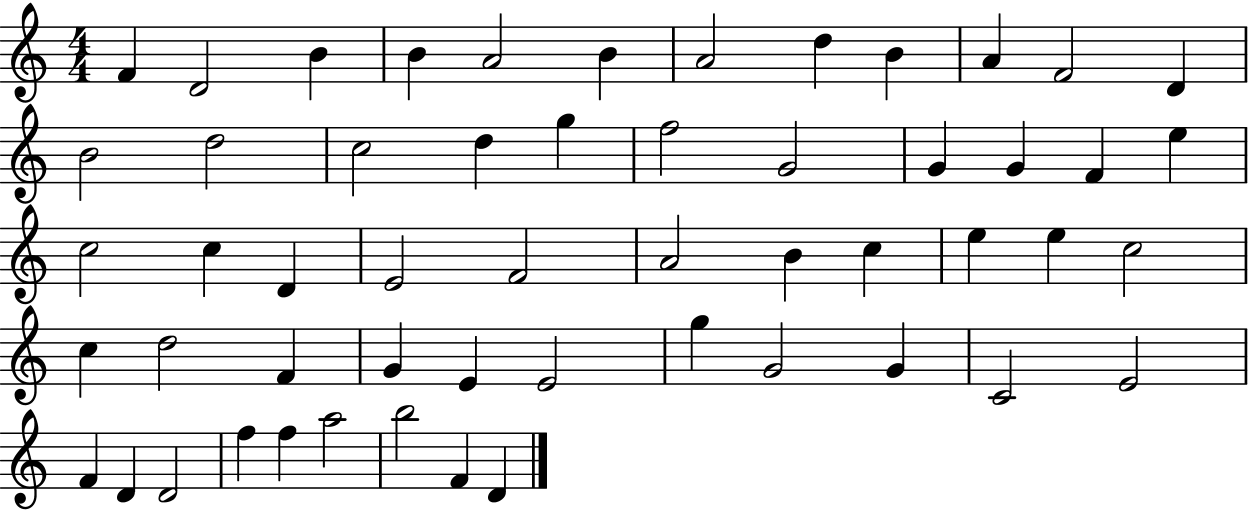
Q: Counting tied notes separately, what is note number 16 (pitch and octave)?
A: D5